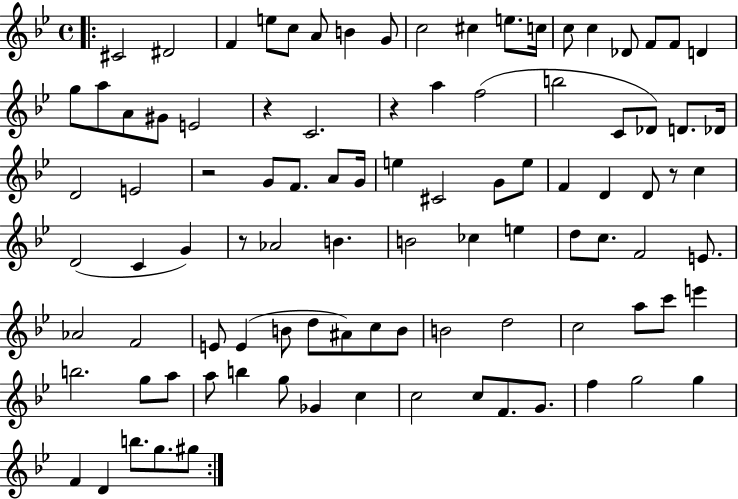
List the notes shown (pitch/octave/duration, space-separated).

C#4/h D#4/h F4/q E5/e C5/e A4/e B4/q G4/e C5/h C#5/q E5/e. C5/s C5/e C5/q Db4/e F4/e F4/e D4/q G5/e A5/e A4/e G#4/e E4/h R/q C4/h. R/q A5/q F5/h B5/h C4/e Db4/e D4/e. Db4/s D4/h E4/h R/h G4/e F4/e. A4/e G4/s E5/q C#4/h G4/e E5/e F4/q D4/q D4/e R/e C5/q D4/h C4/q G4/q R/e Ab4/h B4/q. B4/h Cb5/q E5/q D5/e C5/e. F4/h E4/e. Ab4/h F4/h E4/e E4/q B4/e D5/e A#4/e C5/e B4/e B4/h D5/h C5/h A5/e C6/e E6/q B5/h. G5/e A5/e A5/e B5/q G5/e Gb4/q C5/q C5/h C5/e F4/e. G4/e. F5/q G5/h G5/q F4/q D4/q B5/e. G5/e. G#5/e